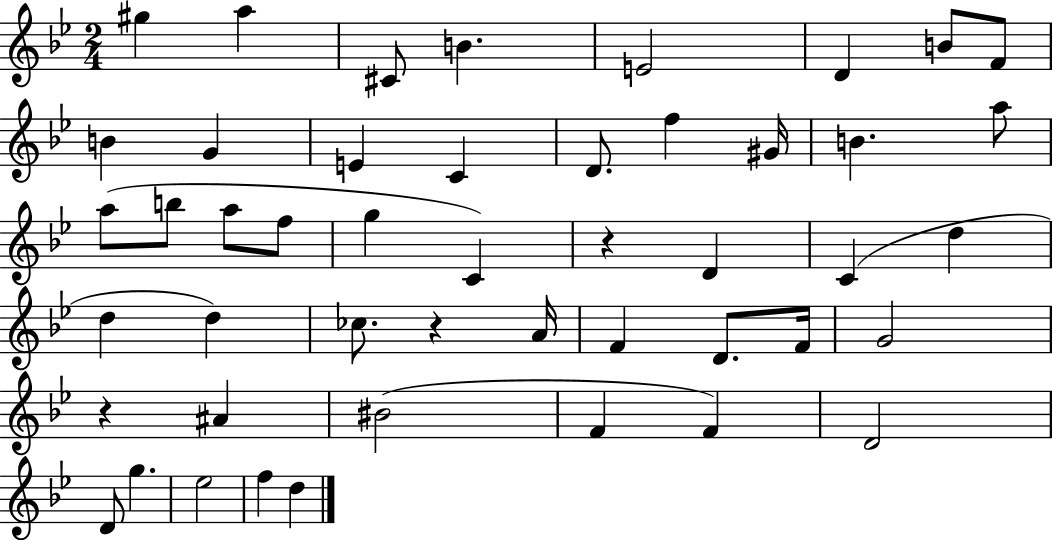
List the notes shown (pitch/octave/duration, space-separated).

G#5/q A5/q C#4/e B4/q. E4/h D4/q B4/e F4/e B4/q G4/q E4/q C4/q D4/e. F5/q G#4/s B4/q. A5/e A5/e B5/e A5/e F5/e G5/q C4/q R/q D4/q C4/q D5/q D5/q D5/q Cb5/e. R/q A4/s F4/q D4/e. F4/s G4/h R/q A#4/q B#4/h F4/q F4/q D4/h D4/e G5/q. Eb5/h F5/q D5/q